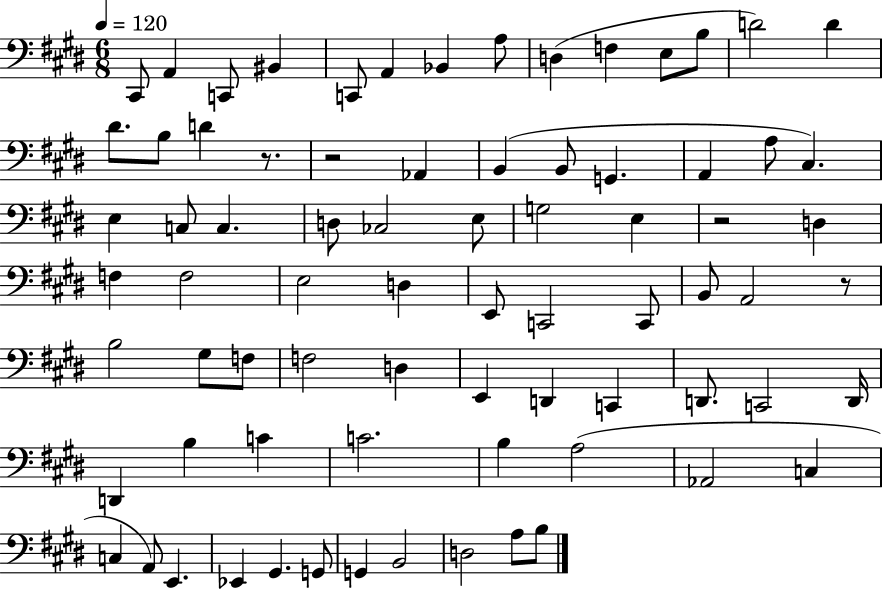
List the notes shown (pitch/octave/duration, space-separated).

C#2/e A2/q C2/e B#2/q C2/e A2/q Bb2/q A3/e D3/q F3/q E3/e B3/e D4/h D4/q D#4/e. B3/e D4/q R/e. R/h Ab2/q B2/q B2/e G2/q. A2/q A3/e C#3/q. E3/q C3/e C3/q. D3/e Cb3/h E3/e G3/h E3/q R/h D3/q F3/q F3/h E3/h D3/q E2/e C2/h C2/e B2/e A2/h R/e B3/h G#3/e F3/e F3/h D3/q E2/q D2/q C2/q D2/e. C2/h D2/s D2/q B3/q C4/q C4/h. B3/q A3/h Ab2/h C3/q C3/q A2/e E2/q. Eb2/q G#2/q. G2/e G2/q B2/h D3/h A3/e B3/e